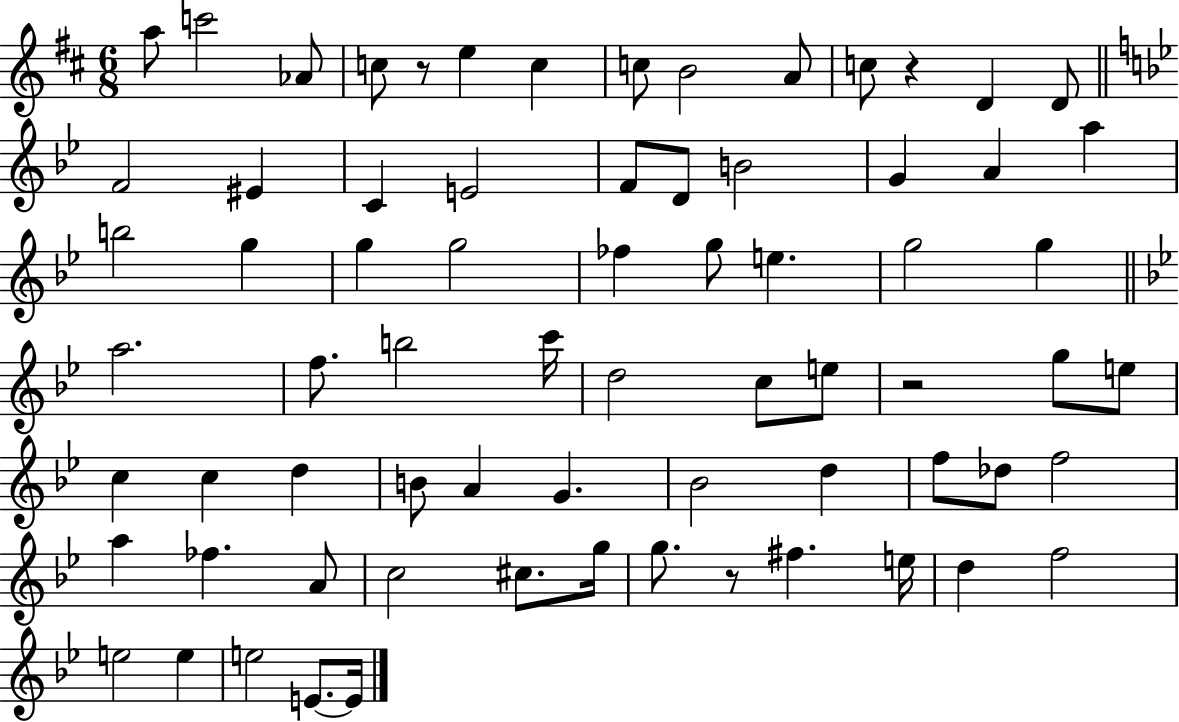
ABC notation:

X:1
T:
M:6/8
L:1/8
K:D
a =c'4 _A | =c z e2 =c2 | =c B4 A | =c z2 D2 D ||
K:Bb
F4 ^E2 | C2 =E4 | F D =B4 | G2 A2 a2 |
=b4 g2 | g2 g4 | _f2 g =e3 | g4 g2 ||
K:Bb
a6 | f3/2 =b4 c'/2 | d4 c =e | z4 g =e |
c2 c2 d2 | =B A2 G3 | B4 d2 | f _d f4 |
a2 _f3 A | c4 ^c3/2 g/2 | g3/2 z ^f3 =e/2 | d2 f4 |
=e4 =e2 | =e4 =E3/2- =E/2 |]